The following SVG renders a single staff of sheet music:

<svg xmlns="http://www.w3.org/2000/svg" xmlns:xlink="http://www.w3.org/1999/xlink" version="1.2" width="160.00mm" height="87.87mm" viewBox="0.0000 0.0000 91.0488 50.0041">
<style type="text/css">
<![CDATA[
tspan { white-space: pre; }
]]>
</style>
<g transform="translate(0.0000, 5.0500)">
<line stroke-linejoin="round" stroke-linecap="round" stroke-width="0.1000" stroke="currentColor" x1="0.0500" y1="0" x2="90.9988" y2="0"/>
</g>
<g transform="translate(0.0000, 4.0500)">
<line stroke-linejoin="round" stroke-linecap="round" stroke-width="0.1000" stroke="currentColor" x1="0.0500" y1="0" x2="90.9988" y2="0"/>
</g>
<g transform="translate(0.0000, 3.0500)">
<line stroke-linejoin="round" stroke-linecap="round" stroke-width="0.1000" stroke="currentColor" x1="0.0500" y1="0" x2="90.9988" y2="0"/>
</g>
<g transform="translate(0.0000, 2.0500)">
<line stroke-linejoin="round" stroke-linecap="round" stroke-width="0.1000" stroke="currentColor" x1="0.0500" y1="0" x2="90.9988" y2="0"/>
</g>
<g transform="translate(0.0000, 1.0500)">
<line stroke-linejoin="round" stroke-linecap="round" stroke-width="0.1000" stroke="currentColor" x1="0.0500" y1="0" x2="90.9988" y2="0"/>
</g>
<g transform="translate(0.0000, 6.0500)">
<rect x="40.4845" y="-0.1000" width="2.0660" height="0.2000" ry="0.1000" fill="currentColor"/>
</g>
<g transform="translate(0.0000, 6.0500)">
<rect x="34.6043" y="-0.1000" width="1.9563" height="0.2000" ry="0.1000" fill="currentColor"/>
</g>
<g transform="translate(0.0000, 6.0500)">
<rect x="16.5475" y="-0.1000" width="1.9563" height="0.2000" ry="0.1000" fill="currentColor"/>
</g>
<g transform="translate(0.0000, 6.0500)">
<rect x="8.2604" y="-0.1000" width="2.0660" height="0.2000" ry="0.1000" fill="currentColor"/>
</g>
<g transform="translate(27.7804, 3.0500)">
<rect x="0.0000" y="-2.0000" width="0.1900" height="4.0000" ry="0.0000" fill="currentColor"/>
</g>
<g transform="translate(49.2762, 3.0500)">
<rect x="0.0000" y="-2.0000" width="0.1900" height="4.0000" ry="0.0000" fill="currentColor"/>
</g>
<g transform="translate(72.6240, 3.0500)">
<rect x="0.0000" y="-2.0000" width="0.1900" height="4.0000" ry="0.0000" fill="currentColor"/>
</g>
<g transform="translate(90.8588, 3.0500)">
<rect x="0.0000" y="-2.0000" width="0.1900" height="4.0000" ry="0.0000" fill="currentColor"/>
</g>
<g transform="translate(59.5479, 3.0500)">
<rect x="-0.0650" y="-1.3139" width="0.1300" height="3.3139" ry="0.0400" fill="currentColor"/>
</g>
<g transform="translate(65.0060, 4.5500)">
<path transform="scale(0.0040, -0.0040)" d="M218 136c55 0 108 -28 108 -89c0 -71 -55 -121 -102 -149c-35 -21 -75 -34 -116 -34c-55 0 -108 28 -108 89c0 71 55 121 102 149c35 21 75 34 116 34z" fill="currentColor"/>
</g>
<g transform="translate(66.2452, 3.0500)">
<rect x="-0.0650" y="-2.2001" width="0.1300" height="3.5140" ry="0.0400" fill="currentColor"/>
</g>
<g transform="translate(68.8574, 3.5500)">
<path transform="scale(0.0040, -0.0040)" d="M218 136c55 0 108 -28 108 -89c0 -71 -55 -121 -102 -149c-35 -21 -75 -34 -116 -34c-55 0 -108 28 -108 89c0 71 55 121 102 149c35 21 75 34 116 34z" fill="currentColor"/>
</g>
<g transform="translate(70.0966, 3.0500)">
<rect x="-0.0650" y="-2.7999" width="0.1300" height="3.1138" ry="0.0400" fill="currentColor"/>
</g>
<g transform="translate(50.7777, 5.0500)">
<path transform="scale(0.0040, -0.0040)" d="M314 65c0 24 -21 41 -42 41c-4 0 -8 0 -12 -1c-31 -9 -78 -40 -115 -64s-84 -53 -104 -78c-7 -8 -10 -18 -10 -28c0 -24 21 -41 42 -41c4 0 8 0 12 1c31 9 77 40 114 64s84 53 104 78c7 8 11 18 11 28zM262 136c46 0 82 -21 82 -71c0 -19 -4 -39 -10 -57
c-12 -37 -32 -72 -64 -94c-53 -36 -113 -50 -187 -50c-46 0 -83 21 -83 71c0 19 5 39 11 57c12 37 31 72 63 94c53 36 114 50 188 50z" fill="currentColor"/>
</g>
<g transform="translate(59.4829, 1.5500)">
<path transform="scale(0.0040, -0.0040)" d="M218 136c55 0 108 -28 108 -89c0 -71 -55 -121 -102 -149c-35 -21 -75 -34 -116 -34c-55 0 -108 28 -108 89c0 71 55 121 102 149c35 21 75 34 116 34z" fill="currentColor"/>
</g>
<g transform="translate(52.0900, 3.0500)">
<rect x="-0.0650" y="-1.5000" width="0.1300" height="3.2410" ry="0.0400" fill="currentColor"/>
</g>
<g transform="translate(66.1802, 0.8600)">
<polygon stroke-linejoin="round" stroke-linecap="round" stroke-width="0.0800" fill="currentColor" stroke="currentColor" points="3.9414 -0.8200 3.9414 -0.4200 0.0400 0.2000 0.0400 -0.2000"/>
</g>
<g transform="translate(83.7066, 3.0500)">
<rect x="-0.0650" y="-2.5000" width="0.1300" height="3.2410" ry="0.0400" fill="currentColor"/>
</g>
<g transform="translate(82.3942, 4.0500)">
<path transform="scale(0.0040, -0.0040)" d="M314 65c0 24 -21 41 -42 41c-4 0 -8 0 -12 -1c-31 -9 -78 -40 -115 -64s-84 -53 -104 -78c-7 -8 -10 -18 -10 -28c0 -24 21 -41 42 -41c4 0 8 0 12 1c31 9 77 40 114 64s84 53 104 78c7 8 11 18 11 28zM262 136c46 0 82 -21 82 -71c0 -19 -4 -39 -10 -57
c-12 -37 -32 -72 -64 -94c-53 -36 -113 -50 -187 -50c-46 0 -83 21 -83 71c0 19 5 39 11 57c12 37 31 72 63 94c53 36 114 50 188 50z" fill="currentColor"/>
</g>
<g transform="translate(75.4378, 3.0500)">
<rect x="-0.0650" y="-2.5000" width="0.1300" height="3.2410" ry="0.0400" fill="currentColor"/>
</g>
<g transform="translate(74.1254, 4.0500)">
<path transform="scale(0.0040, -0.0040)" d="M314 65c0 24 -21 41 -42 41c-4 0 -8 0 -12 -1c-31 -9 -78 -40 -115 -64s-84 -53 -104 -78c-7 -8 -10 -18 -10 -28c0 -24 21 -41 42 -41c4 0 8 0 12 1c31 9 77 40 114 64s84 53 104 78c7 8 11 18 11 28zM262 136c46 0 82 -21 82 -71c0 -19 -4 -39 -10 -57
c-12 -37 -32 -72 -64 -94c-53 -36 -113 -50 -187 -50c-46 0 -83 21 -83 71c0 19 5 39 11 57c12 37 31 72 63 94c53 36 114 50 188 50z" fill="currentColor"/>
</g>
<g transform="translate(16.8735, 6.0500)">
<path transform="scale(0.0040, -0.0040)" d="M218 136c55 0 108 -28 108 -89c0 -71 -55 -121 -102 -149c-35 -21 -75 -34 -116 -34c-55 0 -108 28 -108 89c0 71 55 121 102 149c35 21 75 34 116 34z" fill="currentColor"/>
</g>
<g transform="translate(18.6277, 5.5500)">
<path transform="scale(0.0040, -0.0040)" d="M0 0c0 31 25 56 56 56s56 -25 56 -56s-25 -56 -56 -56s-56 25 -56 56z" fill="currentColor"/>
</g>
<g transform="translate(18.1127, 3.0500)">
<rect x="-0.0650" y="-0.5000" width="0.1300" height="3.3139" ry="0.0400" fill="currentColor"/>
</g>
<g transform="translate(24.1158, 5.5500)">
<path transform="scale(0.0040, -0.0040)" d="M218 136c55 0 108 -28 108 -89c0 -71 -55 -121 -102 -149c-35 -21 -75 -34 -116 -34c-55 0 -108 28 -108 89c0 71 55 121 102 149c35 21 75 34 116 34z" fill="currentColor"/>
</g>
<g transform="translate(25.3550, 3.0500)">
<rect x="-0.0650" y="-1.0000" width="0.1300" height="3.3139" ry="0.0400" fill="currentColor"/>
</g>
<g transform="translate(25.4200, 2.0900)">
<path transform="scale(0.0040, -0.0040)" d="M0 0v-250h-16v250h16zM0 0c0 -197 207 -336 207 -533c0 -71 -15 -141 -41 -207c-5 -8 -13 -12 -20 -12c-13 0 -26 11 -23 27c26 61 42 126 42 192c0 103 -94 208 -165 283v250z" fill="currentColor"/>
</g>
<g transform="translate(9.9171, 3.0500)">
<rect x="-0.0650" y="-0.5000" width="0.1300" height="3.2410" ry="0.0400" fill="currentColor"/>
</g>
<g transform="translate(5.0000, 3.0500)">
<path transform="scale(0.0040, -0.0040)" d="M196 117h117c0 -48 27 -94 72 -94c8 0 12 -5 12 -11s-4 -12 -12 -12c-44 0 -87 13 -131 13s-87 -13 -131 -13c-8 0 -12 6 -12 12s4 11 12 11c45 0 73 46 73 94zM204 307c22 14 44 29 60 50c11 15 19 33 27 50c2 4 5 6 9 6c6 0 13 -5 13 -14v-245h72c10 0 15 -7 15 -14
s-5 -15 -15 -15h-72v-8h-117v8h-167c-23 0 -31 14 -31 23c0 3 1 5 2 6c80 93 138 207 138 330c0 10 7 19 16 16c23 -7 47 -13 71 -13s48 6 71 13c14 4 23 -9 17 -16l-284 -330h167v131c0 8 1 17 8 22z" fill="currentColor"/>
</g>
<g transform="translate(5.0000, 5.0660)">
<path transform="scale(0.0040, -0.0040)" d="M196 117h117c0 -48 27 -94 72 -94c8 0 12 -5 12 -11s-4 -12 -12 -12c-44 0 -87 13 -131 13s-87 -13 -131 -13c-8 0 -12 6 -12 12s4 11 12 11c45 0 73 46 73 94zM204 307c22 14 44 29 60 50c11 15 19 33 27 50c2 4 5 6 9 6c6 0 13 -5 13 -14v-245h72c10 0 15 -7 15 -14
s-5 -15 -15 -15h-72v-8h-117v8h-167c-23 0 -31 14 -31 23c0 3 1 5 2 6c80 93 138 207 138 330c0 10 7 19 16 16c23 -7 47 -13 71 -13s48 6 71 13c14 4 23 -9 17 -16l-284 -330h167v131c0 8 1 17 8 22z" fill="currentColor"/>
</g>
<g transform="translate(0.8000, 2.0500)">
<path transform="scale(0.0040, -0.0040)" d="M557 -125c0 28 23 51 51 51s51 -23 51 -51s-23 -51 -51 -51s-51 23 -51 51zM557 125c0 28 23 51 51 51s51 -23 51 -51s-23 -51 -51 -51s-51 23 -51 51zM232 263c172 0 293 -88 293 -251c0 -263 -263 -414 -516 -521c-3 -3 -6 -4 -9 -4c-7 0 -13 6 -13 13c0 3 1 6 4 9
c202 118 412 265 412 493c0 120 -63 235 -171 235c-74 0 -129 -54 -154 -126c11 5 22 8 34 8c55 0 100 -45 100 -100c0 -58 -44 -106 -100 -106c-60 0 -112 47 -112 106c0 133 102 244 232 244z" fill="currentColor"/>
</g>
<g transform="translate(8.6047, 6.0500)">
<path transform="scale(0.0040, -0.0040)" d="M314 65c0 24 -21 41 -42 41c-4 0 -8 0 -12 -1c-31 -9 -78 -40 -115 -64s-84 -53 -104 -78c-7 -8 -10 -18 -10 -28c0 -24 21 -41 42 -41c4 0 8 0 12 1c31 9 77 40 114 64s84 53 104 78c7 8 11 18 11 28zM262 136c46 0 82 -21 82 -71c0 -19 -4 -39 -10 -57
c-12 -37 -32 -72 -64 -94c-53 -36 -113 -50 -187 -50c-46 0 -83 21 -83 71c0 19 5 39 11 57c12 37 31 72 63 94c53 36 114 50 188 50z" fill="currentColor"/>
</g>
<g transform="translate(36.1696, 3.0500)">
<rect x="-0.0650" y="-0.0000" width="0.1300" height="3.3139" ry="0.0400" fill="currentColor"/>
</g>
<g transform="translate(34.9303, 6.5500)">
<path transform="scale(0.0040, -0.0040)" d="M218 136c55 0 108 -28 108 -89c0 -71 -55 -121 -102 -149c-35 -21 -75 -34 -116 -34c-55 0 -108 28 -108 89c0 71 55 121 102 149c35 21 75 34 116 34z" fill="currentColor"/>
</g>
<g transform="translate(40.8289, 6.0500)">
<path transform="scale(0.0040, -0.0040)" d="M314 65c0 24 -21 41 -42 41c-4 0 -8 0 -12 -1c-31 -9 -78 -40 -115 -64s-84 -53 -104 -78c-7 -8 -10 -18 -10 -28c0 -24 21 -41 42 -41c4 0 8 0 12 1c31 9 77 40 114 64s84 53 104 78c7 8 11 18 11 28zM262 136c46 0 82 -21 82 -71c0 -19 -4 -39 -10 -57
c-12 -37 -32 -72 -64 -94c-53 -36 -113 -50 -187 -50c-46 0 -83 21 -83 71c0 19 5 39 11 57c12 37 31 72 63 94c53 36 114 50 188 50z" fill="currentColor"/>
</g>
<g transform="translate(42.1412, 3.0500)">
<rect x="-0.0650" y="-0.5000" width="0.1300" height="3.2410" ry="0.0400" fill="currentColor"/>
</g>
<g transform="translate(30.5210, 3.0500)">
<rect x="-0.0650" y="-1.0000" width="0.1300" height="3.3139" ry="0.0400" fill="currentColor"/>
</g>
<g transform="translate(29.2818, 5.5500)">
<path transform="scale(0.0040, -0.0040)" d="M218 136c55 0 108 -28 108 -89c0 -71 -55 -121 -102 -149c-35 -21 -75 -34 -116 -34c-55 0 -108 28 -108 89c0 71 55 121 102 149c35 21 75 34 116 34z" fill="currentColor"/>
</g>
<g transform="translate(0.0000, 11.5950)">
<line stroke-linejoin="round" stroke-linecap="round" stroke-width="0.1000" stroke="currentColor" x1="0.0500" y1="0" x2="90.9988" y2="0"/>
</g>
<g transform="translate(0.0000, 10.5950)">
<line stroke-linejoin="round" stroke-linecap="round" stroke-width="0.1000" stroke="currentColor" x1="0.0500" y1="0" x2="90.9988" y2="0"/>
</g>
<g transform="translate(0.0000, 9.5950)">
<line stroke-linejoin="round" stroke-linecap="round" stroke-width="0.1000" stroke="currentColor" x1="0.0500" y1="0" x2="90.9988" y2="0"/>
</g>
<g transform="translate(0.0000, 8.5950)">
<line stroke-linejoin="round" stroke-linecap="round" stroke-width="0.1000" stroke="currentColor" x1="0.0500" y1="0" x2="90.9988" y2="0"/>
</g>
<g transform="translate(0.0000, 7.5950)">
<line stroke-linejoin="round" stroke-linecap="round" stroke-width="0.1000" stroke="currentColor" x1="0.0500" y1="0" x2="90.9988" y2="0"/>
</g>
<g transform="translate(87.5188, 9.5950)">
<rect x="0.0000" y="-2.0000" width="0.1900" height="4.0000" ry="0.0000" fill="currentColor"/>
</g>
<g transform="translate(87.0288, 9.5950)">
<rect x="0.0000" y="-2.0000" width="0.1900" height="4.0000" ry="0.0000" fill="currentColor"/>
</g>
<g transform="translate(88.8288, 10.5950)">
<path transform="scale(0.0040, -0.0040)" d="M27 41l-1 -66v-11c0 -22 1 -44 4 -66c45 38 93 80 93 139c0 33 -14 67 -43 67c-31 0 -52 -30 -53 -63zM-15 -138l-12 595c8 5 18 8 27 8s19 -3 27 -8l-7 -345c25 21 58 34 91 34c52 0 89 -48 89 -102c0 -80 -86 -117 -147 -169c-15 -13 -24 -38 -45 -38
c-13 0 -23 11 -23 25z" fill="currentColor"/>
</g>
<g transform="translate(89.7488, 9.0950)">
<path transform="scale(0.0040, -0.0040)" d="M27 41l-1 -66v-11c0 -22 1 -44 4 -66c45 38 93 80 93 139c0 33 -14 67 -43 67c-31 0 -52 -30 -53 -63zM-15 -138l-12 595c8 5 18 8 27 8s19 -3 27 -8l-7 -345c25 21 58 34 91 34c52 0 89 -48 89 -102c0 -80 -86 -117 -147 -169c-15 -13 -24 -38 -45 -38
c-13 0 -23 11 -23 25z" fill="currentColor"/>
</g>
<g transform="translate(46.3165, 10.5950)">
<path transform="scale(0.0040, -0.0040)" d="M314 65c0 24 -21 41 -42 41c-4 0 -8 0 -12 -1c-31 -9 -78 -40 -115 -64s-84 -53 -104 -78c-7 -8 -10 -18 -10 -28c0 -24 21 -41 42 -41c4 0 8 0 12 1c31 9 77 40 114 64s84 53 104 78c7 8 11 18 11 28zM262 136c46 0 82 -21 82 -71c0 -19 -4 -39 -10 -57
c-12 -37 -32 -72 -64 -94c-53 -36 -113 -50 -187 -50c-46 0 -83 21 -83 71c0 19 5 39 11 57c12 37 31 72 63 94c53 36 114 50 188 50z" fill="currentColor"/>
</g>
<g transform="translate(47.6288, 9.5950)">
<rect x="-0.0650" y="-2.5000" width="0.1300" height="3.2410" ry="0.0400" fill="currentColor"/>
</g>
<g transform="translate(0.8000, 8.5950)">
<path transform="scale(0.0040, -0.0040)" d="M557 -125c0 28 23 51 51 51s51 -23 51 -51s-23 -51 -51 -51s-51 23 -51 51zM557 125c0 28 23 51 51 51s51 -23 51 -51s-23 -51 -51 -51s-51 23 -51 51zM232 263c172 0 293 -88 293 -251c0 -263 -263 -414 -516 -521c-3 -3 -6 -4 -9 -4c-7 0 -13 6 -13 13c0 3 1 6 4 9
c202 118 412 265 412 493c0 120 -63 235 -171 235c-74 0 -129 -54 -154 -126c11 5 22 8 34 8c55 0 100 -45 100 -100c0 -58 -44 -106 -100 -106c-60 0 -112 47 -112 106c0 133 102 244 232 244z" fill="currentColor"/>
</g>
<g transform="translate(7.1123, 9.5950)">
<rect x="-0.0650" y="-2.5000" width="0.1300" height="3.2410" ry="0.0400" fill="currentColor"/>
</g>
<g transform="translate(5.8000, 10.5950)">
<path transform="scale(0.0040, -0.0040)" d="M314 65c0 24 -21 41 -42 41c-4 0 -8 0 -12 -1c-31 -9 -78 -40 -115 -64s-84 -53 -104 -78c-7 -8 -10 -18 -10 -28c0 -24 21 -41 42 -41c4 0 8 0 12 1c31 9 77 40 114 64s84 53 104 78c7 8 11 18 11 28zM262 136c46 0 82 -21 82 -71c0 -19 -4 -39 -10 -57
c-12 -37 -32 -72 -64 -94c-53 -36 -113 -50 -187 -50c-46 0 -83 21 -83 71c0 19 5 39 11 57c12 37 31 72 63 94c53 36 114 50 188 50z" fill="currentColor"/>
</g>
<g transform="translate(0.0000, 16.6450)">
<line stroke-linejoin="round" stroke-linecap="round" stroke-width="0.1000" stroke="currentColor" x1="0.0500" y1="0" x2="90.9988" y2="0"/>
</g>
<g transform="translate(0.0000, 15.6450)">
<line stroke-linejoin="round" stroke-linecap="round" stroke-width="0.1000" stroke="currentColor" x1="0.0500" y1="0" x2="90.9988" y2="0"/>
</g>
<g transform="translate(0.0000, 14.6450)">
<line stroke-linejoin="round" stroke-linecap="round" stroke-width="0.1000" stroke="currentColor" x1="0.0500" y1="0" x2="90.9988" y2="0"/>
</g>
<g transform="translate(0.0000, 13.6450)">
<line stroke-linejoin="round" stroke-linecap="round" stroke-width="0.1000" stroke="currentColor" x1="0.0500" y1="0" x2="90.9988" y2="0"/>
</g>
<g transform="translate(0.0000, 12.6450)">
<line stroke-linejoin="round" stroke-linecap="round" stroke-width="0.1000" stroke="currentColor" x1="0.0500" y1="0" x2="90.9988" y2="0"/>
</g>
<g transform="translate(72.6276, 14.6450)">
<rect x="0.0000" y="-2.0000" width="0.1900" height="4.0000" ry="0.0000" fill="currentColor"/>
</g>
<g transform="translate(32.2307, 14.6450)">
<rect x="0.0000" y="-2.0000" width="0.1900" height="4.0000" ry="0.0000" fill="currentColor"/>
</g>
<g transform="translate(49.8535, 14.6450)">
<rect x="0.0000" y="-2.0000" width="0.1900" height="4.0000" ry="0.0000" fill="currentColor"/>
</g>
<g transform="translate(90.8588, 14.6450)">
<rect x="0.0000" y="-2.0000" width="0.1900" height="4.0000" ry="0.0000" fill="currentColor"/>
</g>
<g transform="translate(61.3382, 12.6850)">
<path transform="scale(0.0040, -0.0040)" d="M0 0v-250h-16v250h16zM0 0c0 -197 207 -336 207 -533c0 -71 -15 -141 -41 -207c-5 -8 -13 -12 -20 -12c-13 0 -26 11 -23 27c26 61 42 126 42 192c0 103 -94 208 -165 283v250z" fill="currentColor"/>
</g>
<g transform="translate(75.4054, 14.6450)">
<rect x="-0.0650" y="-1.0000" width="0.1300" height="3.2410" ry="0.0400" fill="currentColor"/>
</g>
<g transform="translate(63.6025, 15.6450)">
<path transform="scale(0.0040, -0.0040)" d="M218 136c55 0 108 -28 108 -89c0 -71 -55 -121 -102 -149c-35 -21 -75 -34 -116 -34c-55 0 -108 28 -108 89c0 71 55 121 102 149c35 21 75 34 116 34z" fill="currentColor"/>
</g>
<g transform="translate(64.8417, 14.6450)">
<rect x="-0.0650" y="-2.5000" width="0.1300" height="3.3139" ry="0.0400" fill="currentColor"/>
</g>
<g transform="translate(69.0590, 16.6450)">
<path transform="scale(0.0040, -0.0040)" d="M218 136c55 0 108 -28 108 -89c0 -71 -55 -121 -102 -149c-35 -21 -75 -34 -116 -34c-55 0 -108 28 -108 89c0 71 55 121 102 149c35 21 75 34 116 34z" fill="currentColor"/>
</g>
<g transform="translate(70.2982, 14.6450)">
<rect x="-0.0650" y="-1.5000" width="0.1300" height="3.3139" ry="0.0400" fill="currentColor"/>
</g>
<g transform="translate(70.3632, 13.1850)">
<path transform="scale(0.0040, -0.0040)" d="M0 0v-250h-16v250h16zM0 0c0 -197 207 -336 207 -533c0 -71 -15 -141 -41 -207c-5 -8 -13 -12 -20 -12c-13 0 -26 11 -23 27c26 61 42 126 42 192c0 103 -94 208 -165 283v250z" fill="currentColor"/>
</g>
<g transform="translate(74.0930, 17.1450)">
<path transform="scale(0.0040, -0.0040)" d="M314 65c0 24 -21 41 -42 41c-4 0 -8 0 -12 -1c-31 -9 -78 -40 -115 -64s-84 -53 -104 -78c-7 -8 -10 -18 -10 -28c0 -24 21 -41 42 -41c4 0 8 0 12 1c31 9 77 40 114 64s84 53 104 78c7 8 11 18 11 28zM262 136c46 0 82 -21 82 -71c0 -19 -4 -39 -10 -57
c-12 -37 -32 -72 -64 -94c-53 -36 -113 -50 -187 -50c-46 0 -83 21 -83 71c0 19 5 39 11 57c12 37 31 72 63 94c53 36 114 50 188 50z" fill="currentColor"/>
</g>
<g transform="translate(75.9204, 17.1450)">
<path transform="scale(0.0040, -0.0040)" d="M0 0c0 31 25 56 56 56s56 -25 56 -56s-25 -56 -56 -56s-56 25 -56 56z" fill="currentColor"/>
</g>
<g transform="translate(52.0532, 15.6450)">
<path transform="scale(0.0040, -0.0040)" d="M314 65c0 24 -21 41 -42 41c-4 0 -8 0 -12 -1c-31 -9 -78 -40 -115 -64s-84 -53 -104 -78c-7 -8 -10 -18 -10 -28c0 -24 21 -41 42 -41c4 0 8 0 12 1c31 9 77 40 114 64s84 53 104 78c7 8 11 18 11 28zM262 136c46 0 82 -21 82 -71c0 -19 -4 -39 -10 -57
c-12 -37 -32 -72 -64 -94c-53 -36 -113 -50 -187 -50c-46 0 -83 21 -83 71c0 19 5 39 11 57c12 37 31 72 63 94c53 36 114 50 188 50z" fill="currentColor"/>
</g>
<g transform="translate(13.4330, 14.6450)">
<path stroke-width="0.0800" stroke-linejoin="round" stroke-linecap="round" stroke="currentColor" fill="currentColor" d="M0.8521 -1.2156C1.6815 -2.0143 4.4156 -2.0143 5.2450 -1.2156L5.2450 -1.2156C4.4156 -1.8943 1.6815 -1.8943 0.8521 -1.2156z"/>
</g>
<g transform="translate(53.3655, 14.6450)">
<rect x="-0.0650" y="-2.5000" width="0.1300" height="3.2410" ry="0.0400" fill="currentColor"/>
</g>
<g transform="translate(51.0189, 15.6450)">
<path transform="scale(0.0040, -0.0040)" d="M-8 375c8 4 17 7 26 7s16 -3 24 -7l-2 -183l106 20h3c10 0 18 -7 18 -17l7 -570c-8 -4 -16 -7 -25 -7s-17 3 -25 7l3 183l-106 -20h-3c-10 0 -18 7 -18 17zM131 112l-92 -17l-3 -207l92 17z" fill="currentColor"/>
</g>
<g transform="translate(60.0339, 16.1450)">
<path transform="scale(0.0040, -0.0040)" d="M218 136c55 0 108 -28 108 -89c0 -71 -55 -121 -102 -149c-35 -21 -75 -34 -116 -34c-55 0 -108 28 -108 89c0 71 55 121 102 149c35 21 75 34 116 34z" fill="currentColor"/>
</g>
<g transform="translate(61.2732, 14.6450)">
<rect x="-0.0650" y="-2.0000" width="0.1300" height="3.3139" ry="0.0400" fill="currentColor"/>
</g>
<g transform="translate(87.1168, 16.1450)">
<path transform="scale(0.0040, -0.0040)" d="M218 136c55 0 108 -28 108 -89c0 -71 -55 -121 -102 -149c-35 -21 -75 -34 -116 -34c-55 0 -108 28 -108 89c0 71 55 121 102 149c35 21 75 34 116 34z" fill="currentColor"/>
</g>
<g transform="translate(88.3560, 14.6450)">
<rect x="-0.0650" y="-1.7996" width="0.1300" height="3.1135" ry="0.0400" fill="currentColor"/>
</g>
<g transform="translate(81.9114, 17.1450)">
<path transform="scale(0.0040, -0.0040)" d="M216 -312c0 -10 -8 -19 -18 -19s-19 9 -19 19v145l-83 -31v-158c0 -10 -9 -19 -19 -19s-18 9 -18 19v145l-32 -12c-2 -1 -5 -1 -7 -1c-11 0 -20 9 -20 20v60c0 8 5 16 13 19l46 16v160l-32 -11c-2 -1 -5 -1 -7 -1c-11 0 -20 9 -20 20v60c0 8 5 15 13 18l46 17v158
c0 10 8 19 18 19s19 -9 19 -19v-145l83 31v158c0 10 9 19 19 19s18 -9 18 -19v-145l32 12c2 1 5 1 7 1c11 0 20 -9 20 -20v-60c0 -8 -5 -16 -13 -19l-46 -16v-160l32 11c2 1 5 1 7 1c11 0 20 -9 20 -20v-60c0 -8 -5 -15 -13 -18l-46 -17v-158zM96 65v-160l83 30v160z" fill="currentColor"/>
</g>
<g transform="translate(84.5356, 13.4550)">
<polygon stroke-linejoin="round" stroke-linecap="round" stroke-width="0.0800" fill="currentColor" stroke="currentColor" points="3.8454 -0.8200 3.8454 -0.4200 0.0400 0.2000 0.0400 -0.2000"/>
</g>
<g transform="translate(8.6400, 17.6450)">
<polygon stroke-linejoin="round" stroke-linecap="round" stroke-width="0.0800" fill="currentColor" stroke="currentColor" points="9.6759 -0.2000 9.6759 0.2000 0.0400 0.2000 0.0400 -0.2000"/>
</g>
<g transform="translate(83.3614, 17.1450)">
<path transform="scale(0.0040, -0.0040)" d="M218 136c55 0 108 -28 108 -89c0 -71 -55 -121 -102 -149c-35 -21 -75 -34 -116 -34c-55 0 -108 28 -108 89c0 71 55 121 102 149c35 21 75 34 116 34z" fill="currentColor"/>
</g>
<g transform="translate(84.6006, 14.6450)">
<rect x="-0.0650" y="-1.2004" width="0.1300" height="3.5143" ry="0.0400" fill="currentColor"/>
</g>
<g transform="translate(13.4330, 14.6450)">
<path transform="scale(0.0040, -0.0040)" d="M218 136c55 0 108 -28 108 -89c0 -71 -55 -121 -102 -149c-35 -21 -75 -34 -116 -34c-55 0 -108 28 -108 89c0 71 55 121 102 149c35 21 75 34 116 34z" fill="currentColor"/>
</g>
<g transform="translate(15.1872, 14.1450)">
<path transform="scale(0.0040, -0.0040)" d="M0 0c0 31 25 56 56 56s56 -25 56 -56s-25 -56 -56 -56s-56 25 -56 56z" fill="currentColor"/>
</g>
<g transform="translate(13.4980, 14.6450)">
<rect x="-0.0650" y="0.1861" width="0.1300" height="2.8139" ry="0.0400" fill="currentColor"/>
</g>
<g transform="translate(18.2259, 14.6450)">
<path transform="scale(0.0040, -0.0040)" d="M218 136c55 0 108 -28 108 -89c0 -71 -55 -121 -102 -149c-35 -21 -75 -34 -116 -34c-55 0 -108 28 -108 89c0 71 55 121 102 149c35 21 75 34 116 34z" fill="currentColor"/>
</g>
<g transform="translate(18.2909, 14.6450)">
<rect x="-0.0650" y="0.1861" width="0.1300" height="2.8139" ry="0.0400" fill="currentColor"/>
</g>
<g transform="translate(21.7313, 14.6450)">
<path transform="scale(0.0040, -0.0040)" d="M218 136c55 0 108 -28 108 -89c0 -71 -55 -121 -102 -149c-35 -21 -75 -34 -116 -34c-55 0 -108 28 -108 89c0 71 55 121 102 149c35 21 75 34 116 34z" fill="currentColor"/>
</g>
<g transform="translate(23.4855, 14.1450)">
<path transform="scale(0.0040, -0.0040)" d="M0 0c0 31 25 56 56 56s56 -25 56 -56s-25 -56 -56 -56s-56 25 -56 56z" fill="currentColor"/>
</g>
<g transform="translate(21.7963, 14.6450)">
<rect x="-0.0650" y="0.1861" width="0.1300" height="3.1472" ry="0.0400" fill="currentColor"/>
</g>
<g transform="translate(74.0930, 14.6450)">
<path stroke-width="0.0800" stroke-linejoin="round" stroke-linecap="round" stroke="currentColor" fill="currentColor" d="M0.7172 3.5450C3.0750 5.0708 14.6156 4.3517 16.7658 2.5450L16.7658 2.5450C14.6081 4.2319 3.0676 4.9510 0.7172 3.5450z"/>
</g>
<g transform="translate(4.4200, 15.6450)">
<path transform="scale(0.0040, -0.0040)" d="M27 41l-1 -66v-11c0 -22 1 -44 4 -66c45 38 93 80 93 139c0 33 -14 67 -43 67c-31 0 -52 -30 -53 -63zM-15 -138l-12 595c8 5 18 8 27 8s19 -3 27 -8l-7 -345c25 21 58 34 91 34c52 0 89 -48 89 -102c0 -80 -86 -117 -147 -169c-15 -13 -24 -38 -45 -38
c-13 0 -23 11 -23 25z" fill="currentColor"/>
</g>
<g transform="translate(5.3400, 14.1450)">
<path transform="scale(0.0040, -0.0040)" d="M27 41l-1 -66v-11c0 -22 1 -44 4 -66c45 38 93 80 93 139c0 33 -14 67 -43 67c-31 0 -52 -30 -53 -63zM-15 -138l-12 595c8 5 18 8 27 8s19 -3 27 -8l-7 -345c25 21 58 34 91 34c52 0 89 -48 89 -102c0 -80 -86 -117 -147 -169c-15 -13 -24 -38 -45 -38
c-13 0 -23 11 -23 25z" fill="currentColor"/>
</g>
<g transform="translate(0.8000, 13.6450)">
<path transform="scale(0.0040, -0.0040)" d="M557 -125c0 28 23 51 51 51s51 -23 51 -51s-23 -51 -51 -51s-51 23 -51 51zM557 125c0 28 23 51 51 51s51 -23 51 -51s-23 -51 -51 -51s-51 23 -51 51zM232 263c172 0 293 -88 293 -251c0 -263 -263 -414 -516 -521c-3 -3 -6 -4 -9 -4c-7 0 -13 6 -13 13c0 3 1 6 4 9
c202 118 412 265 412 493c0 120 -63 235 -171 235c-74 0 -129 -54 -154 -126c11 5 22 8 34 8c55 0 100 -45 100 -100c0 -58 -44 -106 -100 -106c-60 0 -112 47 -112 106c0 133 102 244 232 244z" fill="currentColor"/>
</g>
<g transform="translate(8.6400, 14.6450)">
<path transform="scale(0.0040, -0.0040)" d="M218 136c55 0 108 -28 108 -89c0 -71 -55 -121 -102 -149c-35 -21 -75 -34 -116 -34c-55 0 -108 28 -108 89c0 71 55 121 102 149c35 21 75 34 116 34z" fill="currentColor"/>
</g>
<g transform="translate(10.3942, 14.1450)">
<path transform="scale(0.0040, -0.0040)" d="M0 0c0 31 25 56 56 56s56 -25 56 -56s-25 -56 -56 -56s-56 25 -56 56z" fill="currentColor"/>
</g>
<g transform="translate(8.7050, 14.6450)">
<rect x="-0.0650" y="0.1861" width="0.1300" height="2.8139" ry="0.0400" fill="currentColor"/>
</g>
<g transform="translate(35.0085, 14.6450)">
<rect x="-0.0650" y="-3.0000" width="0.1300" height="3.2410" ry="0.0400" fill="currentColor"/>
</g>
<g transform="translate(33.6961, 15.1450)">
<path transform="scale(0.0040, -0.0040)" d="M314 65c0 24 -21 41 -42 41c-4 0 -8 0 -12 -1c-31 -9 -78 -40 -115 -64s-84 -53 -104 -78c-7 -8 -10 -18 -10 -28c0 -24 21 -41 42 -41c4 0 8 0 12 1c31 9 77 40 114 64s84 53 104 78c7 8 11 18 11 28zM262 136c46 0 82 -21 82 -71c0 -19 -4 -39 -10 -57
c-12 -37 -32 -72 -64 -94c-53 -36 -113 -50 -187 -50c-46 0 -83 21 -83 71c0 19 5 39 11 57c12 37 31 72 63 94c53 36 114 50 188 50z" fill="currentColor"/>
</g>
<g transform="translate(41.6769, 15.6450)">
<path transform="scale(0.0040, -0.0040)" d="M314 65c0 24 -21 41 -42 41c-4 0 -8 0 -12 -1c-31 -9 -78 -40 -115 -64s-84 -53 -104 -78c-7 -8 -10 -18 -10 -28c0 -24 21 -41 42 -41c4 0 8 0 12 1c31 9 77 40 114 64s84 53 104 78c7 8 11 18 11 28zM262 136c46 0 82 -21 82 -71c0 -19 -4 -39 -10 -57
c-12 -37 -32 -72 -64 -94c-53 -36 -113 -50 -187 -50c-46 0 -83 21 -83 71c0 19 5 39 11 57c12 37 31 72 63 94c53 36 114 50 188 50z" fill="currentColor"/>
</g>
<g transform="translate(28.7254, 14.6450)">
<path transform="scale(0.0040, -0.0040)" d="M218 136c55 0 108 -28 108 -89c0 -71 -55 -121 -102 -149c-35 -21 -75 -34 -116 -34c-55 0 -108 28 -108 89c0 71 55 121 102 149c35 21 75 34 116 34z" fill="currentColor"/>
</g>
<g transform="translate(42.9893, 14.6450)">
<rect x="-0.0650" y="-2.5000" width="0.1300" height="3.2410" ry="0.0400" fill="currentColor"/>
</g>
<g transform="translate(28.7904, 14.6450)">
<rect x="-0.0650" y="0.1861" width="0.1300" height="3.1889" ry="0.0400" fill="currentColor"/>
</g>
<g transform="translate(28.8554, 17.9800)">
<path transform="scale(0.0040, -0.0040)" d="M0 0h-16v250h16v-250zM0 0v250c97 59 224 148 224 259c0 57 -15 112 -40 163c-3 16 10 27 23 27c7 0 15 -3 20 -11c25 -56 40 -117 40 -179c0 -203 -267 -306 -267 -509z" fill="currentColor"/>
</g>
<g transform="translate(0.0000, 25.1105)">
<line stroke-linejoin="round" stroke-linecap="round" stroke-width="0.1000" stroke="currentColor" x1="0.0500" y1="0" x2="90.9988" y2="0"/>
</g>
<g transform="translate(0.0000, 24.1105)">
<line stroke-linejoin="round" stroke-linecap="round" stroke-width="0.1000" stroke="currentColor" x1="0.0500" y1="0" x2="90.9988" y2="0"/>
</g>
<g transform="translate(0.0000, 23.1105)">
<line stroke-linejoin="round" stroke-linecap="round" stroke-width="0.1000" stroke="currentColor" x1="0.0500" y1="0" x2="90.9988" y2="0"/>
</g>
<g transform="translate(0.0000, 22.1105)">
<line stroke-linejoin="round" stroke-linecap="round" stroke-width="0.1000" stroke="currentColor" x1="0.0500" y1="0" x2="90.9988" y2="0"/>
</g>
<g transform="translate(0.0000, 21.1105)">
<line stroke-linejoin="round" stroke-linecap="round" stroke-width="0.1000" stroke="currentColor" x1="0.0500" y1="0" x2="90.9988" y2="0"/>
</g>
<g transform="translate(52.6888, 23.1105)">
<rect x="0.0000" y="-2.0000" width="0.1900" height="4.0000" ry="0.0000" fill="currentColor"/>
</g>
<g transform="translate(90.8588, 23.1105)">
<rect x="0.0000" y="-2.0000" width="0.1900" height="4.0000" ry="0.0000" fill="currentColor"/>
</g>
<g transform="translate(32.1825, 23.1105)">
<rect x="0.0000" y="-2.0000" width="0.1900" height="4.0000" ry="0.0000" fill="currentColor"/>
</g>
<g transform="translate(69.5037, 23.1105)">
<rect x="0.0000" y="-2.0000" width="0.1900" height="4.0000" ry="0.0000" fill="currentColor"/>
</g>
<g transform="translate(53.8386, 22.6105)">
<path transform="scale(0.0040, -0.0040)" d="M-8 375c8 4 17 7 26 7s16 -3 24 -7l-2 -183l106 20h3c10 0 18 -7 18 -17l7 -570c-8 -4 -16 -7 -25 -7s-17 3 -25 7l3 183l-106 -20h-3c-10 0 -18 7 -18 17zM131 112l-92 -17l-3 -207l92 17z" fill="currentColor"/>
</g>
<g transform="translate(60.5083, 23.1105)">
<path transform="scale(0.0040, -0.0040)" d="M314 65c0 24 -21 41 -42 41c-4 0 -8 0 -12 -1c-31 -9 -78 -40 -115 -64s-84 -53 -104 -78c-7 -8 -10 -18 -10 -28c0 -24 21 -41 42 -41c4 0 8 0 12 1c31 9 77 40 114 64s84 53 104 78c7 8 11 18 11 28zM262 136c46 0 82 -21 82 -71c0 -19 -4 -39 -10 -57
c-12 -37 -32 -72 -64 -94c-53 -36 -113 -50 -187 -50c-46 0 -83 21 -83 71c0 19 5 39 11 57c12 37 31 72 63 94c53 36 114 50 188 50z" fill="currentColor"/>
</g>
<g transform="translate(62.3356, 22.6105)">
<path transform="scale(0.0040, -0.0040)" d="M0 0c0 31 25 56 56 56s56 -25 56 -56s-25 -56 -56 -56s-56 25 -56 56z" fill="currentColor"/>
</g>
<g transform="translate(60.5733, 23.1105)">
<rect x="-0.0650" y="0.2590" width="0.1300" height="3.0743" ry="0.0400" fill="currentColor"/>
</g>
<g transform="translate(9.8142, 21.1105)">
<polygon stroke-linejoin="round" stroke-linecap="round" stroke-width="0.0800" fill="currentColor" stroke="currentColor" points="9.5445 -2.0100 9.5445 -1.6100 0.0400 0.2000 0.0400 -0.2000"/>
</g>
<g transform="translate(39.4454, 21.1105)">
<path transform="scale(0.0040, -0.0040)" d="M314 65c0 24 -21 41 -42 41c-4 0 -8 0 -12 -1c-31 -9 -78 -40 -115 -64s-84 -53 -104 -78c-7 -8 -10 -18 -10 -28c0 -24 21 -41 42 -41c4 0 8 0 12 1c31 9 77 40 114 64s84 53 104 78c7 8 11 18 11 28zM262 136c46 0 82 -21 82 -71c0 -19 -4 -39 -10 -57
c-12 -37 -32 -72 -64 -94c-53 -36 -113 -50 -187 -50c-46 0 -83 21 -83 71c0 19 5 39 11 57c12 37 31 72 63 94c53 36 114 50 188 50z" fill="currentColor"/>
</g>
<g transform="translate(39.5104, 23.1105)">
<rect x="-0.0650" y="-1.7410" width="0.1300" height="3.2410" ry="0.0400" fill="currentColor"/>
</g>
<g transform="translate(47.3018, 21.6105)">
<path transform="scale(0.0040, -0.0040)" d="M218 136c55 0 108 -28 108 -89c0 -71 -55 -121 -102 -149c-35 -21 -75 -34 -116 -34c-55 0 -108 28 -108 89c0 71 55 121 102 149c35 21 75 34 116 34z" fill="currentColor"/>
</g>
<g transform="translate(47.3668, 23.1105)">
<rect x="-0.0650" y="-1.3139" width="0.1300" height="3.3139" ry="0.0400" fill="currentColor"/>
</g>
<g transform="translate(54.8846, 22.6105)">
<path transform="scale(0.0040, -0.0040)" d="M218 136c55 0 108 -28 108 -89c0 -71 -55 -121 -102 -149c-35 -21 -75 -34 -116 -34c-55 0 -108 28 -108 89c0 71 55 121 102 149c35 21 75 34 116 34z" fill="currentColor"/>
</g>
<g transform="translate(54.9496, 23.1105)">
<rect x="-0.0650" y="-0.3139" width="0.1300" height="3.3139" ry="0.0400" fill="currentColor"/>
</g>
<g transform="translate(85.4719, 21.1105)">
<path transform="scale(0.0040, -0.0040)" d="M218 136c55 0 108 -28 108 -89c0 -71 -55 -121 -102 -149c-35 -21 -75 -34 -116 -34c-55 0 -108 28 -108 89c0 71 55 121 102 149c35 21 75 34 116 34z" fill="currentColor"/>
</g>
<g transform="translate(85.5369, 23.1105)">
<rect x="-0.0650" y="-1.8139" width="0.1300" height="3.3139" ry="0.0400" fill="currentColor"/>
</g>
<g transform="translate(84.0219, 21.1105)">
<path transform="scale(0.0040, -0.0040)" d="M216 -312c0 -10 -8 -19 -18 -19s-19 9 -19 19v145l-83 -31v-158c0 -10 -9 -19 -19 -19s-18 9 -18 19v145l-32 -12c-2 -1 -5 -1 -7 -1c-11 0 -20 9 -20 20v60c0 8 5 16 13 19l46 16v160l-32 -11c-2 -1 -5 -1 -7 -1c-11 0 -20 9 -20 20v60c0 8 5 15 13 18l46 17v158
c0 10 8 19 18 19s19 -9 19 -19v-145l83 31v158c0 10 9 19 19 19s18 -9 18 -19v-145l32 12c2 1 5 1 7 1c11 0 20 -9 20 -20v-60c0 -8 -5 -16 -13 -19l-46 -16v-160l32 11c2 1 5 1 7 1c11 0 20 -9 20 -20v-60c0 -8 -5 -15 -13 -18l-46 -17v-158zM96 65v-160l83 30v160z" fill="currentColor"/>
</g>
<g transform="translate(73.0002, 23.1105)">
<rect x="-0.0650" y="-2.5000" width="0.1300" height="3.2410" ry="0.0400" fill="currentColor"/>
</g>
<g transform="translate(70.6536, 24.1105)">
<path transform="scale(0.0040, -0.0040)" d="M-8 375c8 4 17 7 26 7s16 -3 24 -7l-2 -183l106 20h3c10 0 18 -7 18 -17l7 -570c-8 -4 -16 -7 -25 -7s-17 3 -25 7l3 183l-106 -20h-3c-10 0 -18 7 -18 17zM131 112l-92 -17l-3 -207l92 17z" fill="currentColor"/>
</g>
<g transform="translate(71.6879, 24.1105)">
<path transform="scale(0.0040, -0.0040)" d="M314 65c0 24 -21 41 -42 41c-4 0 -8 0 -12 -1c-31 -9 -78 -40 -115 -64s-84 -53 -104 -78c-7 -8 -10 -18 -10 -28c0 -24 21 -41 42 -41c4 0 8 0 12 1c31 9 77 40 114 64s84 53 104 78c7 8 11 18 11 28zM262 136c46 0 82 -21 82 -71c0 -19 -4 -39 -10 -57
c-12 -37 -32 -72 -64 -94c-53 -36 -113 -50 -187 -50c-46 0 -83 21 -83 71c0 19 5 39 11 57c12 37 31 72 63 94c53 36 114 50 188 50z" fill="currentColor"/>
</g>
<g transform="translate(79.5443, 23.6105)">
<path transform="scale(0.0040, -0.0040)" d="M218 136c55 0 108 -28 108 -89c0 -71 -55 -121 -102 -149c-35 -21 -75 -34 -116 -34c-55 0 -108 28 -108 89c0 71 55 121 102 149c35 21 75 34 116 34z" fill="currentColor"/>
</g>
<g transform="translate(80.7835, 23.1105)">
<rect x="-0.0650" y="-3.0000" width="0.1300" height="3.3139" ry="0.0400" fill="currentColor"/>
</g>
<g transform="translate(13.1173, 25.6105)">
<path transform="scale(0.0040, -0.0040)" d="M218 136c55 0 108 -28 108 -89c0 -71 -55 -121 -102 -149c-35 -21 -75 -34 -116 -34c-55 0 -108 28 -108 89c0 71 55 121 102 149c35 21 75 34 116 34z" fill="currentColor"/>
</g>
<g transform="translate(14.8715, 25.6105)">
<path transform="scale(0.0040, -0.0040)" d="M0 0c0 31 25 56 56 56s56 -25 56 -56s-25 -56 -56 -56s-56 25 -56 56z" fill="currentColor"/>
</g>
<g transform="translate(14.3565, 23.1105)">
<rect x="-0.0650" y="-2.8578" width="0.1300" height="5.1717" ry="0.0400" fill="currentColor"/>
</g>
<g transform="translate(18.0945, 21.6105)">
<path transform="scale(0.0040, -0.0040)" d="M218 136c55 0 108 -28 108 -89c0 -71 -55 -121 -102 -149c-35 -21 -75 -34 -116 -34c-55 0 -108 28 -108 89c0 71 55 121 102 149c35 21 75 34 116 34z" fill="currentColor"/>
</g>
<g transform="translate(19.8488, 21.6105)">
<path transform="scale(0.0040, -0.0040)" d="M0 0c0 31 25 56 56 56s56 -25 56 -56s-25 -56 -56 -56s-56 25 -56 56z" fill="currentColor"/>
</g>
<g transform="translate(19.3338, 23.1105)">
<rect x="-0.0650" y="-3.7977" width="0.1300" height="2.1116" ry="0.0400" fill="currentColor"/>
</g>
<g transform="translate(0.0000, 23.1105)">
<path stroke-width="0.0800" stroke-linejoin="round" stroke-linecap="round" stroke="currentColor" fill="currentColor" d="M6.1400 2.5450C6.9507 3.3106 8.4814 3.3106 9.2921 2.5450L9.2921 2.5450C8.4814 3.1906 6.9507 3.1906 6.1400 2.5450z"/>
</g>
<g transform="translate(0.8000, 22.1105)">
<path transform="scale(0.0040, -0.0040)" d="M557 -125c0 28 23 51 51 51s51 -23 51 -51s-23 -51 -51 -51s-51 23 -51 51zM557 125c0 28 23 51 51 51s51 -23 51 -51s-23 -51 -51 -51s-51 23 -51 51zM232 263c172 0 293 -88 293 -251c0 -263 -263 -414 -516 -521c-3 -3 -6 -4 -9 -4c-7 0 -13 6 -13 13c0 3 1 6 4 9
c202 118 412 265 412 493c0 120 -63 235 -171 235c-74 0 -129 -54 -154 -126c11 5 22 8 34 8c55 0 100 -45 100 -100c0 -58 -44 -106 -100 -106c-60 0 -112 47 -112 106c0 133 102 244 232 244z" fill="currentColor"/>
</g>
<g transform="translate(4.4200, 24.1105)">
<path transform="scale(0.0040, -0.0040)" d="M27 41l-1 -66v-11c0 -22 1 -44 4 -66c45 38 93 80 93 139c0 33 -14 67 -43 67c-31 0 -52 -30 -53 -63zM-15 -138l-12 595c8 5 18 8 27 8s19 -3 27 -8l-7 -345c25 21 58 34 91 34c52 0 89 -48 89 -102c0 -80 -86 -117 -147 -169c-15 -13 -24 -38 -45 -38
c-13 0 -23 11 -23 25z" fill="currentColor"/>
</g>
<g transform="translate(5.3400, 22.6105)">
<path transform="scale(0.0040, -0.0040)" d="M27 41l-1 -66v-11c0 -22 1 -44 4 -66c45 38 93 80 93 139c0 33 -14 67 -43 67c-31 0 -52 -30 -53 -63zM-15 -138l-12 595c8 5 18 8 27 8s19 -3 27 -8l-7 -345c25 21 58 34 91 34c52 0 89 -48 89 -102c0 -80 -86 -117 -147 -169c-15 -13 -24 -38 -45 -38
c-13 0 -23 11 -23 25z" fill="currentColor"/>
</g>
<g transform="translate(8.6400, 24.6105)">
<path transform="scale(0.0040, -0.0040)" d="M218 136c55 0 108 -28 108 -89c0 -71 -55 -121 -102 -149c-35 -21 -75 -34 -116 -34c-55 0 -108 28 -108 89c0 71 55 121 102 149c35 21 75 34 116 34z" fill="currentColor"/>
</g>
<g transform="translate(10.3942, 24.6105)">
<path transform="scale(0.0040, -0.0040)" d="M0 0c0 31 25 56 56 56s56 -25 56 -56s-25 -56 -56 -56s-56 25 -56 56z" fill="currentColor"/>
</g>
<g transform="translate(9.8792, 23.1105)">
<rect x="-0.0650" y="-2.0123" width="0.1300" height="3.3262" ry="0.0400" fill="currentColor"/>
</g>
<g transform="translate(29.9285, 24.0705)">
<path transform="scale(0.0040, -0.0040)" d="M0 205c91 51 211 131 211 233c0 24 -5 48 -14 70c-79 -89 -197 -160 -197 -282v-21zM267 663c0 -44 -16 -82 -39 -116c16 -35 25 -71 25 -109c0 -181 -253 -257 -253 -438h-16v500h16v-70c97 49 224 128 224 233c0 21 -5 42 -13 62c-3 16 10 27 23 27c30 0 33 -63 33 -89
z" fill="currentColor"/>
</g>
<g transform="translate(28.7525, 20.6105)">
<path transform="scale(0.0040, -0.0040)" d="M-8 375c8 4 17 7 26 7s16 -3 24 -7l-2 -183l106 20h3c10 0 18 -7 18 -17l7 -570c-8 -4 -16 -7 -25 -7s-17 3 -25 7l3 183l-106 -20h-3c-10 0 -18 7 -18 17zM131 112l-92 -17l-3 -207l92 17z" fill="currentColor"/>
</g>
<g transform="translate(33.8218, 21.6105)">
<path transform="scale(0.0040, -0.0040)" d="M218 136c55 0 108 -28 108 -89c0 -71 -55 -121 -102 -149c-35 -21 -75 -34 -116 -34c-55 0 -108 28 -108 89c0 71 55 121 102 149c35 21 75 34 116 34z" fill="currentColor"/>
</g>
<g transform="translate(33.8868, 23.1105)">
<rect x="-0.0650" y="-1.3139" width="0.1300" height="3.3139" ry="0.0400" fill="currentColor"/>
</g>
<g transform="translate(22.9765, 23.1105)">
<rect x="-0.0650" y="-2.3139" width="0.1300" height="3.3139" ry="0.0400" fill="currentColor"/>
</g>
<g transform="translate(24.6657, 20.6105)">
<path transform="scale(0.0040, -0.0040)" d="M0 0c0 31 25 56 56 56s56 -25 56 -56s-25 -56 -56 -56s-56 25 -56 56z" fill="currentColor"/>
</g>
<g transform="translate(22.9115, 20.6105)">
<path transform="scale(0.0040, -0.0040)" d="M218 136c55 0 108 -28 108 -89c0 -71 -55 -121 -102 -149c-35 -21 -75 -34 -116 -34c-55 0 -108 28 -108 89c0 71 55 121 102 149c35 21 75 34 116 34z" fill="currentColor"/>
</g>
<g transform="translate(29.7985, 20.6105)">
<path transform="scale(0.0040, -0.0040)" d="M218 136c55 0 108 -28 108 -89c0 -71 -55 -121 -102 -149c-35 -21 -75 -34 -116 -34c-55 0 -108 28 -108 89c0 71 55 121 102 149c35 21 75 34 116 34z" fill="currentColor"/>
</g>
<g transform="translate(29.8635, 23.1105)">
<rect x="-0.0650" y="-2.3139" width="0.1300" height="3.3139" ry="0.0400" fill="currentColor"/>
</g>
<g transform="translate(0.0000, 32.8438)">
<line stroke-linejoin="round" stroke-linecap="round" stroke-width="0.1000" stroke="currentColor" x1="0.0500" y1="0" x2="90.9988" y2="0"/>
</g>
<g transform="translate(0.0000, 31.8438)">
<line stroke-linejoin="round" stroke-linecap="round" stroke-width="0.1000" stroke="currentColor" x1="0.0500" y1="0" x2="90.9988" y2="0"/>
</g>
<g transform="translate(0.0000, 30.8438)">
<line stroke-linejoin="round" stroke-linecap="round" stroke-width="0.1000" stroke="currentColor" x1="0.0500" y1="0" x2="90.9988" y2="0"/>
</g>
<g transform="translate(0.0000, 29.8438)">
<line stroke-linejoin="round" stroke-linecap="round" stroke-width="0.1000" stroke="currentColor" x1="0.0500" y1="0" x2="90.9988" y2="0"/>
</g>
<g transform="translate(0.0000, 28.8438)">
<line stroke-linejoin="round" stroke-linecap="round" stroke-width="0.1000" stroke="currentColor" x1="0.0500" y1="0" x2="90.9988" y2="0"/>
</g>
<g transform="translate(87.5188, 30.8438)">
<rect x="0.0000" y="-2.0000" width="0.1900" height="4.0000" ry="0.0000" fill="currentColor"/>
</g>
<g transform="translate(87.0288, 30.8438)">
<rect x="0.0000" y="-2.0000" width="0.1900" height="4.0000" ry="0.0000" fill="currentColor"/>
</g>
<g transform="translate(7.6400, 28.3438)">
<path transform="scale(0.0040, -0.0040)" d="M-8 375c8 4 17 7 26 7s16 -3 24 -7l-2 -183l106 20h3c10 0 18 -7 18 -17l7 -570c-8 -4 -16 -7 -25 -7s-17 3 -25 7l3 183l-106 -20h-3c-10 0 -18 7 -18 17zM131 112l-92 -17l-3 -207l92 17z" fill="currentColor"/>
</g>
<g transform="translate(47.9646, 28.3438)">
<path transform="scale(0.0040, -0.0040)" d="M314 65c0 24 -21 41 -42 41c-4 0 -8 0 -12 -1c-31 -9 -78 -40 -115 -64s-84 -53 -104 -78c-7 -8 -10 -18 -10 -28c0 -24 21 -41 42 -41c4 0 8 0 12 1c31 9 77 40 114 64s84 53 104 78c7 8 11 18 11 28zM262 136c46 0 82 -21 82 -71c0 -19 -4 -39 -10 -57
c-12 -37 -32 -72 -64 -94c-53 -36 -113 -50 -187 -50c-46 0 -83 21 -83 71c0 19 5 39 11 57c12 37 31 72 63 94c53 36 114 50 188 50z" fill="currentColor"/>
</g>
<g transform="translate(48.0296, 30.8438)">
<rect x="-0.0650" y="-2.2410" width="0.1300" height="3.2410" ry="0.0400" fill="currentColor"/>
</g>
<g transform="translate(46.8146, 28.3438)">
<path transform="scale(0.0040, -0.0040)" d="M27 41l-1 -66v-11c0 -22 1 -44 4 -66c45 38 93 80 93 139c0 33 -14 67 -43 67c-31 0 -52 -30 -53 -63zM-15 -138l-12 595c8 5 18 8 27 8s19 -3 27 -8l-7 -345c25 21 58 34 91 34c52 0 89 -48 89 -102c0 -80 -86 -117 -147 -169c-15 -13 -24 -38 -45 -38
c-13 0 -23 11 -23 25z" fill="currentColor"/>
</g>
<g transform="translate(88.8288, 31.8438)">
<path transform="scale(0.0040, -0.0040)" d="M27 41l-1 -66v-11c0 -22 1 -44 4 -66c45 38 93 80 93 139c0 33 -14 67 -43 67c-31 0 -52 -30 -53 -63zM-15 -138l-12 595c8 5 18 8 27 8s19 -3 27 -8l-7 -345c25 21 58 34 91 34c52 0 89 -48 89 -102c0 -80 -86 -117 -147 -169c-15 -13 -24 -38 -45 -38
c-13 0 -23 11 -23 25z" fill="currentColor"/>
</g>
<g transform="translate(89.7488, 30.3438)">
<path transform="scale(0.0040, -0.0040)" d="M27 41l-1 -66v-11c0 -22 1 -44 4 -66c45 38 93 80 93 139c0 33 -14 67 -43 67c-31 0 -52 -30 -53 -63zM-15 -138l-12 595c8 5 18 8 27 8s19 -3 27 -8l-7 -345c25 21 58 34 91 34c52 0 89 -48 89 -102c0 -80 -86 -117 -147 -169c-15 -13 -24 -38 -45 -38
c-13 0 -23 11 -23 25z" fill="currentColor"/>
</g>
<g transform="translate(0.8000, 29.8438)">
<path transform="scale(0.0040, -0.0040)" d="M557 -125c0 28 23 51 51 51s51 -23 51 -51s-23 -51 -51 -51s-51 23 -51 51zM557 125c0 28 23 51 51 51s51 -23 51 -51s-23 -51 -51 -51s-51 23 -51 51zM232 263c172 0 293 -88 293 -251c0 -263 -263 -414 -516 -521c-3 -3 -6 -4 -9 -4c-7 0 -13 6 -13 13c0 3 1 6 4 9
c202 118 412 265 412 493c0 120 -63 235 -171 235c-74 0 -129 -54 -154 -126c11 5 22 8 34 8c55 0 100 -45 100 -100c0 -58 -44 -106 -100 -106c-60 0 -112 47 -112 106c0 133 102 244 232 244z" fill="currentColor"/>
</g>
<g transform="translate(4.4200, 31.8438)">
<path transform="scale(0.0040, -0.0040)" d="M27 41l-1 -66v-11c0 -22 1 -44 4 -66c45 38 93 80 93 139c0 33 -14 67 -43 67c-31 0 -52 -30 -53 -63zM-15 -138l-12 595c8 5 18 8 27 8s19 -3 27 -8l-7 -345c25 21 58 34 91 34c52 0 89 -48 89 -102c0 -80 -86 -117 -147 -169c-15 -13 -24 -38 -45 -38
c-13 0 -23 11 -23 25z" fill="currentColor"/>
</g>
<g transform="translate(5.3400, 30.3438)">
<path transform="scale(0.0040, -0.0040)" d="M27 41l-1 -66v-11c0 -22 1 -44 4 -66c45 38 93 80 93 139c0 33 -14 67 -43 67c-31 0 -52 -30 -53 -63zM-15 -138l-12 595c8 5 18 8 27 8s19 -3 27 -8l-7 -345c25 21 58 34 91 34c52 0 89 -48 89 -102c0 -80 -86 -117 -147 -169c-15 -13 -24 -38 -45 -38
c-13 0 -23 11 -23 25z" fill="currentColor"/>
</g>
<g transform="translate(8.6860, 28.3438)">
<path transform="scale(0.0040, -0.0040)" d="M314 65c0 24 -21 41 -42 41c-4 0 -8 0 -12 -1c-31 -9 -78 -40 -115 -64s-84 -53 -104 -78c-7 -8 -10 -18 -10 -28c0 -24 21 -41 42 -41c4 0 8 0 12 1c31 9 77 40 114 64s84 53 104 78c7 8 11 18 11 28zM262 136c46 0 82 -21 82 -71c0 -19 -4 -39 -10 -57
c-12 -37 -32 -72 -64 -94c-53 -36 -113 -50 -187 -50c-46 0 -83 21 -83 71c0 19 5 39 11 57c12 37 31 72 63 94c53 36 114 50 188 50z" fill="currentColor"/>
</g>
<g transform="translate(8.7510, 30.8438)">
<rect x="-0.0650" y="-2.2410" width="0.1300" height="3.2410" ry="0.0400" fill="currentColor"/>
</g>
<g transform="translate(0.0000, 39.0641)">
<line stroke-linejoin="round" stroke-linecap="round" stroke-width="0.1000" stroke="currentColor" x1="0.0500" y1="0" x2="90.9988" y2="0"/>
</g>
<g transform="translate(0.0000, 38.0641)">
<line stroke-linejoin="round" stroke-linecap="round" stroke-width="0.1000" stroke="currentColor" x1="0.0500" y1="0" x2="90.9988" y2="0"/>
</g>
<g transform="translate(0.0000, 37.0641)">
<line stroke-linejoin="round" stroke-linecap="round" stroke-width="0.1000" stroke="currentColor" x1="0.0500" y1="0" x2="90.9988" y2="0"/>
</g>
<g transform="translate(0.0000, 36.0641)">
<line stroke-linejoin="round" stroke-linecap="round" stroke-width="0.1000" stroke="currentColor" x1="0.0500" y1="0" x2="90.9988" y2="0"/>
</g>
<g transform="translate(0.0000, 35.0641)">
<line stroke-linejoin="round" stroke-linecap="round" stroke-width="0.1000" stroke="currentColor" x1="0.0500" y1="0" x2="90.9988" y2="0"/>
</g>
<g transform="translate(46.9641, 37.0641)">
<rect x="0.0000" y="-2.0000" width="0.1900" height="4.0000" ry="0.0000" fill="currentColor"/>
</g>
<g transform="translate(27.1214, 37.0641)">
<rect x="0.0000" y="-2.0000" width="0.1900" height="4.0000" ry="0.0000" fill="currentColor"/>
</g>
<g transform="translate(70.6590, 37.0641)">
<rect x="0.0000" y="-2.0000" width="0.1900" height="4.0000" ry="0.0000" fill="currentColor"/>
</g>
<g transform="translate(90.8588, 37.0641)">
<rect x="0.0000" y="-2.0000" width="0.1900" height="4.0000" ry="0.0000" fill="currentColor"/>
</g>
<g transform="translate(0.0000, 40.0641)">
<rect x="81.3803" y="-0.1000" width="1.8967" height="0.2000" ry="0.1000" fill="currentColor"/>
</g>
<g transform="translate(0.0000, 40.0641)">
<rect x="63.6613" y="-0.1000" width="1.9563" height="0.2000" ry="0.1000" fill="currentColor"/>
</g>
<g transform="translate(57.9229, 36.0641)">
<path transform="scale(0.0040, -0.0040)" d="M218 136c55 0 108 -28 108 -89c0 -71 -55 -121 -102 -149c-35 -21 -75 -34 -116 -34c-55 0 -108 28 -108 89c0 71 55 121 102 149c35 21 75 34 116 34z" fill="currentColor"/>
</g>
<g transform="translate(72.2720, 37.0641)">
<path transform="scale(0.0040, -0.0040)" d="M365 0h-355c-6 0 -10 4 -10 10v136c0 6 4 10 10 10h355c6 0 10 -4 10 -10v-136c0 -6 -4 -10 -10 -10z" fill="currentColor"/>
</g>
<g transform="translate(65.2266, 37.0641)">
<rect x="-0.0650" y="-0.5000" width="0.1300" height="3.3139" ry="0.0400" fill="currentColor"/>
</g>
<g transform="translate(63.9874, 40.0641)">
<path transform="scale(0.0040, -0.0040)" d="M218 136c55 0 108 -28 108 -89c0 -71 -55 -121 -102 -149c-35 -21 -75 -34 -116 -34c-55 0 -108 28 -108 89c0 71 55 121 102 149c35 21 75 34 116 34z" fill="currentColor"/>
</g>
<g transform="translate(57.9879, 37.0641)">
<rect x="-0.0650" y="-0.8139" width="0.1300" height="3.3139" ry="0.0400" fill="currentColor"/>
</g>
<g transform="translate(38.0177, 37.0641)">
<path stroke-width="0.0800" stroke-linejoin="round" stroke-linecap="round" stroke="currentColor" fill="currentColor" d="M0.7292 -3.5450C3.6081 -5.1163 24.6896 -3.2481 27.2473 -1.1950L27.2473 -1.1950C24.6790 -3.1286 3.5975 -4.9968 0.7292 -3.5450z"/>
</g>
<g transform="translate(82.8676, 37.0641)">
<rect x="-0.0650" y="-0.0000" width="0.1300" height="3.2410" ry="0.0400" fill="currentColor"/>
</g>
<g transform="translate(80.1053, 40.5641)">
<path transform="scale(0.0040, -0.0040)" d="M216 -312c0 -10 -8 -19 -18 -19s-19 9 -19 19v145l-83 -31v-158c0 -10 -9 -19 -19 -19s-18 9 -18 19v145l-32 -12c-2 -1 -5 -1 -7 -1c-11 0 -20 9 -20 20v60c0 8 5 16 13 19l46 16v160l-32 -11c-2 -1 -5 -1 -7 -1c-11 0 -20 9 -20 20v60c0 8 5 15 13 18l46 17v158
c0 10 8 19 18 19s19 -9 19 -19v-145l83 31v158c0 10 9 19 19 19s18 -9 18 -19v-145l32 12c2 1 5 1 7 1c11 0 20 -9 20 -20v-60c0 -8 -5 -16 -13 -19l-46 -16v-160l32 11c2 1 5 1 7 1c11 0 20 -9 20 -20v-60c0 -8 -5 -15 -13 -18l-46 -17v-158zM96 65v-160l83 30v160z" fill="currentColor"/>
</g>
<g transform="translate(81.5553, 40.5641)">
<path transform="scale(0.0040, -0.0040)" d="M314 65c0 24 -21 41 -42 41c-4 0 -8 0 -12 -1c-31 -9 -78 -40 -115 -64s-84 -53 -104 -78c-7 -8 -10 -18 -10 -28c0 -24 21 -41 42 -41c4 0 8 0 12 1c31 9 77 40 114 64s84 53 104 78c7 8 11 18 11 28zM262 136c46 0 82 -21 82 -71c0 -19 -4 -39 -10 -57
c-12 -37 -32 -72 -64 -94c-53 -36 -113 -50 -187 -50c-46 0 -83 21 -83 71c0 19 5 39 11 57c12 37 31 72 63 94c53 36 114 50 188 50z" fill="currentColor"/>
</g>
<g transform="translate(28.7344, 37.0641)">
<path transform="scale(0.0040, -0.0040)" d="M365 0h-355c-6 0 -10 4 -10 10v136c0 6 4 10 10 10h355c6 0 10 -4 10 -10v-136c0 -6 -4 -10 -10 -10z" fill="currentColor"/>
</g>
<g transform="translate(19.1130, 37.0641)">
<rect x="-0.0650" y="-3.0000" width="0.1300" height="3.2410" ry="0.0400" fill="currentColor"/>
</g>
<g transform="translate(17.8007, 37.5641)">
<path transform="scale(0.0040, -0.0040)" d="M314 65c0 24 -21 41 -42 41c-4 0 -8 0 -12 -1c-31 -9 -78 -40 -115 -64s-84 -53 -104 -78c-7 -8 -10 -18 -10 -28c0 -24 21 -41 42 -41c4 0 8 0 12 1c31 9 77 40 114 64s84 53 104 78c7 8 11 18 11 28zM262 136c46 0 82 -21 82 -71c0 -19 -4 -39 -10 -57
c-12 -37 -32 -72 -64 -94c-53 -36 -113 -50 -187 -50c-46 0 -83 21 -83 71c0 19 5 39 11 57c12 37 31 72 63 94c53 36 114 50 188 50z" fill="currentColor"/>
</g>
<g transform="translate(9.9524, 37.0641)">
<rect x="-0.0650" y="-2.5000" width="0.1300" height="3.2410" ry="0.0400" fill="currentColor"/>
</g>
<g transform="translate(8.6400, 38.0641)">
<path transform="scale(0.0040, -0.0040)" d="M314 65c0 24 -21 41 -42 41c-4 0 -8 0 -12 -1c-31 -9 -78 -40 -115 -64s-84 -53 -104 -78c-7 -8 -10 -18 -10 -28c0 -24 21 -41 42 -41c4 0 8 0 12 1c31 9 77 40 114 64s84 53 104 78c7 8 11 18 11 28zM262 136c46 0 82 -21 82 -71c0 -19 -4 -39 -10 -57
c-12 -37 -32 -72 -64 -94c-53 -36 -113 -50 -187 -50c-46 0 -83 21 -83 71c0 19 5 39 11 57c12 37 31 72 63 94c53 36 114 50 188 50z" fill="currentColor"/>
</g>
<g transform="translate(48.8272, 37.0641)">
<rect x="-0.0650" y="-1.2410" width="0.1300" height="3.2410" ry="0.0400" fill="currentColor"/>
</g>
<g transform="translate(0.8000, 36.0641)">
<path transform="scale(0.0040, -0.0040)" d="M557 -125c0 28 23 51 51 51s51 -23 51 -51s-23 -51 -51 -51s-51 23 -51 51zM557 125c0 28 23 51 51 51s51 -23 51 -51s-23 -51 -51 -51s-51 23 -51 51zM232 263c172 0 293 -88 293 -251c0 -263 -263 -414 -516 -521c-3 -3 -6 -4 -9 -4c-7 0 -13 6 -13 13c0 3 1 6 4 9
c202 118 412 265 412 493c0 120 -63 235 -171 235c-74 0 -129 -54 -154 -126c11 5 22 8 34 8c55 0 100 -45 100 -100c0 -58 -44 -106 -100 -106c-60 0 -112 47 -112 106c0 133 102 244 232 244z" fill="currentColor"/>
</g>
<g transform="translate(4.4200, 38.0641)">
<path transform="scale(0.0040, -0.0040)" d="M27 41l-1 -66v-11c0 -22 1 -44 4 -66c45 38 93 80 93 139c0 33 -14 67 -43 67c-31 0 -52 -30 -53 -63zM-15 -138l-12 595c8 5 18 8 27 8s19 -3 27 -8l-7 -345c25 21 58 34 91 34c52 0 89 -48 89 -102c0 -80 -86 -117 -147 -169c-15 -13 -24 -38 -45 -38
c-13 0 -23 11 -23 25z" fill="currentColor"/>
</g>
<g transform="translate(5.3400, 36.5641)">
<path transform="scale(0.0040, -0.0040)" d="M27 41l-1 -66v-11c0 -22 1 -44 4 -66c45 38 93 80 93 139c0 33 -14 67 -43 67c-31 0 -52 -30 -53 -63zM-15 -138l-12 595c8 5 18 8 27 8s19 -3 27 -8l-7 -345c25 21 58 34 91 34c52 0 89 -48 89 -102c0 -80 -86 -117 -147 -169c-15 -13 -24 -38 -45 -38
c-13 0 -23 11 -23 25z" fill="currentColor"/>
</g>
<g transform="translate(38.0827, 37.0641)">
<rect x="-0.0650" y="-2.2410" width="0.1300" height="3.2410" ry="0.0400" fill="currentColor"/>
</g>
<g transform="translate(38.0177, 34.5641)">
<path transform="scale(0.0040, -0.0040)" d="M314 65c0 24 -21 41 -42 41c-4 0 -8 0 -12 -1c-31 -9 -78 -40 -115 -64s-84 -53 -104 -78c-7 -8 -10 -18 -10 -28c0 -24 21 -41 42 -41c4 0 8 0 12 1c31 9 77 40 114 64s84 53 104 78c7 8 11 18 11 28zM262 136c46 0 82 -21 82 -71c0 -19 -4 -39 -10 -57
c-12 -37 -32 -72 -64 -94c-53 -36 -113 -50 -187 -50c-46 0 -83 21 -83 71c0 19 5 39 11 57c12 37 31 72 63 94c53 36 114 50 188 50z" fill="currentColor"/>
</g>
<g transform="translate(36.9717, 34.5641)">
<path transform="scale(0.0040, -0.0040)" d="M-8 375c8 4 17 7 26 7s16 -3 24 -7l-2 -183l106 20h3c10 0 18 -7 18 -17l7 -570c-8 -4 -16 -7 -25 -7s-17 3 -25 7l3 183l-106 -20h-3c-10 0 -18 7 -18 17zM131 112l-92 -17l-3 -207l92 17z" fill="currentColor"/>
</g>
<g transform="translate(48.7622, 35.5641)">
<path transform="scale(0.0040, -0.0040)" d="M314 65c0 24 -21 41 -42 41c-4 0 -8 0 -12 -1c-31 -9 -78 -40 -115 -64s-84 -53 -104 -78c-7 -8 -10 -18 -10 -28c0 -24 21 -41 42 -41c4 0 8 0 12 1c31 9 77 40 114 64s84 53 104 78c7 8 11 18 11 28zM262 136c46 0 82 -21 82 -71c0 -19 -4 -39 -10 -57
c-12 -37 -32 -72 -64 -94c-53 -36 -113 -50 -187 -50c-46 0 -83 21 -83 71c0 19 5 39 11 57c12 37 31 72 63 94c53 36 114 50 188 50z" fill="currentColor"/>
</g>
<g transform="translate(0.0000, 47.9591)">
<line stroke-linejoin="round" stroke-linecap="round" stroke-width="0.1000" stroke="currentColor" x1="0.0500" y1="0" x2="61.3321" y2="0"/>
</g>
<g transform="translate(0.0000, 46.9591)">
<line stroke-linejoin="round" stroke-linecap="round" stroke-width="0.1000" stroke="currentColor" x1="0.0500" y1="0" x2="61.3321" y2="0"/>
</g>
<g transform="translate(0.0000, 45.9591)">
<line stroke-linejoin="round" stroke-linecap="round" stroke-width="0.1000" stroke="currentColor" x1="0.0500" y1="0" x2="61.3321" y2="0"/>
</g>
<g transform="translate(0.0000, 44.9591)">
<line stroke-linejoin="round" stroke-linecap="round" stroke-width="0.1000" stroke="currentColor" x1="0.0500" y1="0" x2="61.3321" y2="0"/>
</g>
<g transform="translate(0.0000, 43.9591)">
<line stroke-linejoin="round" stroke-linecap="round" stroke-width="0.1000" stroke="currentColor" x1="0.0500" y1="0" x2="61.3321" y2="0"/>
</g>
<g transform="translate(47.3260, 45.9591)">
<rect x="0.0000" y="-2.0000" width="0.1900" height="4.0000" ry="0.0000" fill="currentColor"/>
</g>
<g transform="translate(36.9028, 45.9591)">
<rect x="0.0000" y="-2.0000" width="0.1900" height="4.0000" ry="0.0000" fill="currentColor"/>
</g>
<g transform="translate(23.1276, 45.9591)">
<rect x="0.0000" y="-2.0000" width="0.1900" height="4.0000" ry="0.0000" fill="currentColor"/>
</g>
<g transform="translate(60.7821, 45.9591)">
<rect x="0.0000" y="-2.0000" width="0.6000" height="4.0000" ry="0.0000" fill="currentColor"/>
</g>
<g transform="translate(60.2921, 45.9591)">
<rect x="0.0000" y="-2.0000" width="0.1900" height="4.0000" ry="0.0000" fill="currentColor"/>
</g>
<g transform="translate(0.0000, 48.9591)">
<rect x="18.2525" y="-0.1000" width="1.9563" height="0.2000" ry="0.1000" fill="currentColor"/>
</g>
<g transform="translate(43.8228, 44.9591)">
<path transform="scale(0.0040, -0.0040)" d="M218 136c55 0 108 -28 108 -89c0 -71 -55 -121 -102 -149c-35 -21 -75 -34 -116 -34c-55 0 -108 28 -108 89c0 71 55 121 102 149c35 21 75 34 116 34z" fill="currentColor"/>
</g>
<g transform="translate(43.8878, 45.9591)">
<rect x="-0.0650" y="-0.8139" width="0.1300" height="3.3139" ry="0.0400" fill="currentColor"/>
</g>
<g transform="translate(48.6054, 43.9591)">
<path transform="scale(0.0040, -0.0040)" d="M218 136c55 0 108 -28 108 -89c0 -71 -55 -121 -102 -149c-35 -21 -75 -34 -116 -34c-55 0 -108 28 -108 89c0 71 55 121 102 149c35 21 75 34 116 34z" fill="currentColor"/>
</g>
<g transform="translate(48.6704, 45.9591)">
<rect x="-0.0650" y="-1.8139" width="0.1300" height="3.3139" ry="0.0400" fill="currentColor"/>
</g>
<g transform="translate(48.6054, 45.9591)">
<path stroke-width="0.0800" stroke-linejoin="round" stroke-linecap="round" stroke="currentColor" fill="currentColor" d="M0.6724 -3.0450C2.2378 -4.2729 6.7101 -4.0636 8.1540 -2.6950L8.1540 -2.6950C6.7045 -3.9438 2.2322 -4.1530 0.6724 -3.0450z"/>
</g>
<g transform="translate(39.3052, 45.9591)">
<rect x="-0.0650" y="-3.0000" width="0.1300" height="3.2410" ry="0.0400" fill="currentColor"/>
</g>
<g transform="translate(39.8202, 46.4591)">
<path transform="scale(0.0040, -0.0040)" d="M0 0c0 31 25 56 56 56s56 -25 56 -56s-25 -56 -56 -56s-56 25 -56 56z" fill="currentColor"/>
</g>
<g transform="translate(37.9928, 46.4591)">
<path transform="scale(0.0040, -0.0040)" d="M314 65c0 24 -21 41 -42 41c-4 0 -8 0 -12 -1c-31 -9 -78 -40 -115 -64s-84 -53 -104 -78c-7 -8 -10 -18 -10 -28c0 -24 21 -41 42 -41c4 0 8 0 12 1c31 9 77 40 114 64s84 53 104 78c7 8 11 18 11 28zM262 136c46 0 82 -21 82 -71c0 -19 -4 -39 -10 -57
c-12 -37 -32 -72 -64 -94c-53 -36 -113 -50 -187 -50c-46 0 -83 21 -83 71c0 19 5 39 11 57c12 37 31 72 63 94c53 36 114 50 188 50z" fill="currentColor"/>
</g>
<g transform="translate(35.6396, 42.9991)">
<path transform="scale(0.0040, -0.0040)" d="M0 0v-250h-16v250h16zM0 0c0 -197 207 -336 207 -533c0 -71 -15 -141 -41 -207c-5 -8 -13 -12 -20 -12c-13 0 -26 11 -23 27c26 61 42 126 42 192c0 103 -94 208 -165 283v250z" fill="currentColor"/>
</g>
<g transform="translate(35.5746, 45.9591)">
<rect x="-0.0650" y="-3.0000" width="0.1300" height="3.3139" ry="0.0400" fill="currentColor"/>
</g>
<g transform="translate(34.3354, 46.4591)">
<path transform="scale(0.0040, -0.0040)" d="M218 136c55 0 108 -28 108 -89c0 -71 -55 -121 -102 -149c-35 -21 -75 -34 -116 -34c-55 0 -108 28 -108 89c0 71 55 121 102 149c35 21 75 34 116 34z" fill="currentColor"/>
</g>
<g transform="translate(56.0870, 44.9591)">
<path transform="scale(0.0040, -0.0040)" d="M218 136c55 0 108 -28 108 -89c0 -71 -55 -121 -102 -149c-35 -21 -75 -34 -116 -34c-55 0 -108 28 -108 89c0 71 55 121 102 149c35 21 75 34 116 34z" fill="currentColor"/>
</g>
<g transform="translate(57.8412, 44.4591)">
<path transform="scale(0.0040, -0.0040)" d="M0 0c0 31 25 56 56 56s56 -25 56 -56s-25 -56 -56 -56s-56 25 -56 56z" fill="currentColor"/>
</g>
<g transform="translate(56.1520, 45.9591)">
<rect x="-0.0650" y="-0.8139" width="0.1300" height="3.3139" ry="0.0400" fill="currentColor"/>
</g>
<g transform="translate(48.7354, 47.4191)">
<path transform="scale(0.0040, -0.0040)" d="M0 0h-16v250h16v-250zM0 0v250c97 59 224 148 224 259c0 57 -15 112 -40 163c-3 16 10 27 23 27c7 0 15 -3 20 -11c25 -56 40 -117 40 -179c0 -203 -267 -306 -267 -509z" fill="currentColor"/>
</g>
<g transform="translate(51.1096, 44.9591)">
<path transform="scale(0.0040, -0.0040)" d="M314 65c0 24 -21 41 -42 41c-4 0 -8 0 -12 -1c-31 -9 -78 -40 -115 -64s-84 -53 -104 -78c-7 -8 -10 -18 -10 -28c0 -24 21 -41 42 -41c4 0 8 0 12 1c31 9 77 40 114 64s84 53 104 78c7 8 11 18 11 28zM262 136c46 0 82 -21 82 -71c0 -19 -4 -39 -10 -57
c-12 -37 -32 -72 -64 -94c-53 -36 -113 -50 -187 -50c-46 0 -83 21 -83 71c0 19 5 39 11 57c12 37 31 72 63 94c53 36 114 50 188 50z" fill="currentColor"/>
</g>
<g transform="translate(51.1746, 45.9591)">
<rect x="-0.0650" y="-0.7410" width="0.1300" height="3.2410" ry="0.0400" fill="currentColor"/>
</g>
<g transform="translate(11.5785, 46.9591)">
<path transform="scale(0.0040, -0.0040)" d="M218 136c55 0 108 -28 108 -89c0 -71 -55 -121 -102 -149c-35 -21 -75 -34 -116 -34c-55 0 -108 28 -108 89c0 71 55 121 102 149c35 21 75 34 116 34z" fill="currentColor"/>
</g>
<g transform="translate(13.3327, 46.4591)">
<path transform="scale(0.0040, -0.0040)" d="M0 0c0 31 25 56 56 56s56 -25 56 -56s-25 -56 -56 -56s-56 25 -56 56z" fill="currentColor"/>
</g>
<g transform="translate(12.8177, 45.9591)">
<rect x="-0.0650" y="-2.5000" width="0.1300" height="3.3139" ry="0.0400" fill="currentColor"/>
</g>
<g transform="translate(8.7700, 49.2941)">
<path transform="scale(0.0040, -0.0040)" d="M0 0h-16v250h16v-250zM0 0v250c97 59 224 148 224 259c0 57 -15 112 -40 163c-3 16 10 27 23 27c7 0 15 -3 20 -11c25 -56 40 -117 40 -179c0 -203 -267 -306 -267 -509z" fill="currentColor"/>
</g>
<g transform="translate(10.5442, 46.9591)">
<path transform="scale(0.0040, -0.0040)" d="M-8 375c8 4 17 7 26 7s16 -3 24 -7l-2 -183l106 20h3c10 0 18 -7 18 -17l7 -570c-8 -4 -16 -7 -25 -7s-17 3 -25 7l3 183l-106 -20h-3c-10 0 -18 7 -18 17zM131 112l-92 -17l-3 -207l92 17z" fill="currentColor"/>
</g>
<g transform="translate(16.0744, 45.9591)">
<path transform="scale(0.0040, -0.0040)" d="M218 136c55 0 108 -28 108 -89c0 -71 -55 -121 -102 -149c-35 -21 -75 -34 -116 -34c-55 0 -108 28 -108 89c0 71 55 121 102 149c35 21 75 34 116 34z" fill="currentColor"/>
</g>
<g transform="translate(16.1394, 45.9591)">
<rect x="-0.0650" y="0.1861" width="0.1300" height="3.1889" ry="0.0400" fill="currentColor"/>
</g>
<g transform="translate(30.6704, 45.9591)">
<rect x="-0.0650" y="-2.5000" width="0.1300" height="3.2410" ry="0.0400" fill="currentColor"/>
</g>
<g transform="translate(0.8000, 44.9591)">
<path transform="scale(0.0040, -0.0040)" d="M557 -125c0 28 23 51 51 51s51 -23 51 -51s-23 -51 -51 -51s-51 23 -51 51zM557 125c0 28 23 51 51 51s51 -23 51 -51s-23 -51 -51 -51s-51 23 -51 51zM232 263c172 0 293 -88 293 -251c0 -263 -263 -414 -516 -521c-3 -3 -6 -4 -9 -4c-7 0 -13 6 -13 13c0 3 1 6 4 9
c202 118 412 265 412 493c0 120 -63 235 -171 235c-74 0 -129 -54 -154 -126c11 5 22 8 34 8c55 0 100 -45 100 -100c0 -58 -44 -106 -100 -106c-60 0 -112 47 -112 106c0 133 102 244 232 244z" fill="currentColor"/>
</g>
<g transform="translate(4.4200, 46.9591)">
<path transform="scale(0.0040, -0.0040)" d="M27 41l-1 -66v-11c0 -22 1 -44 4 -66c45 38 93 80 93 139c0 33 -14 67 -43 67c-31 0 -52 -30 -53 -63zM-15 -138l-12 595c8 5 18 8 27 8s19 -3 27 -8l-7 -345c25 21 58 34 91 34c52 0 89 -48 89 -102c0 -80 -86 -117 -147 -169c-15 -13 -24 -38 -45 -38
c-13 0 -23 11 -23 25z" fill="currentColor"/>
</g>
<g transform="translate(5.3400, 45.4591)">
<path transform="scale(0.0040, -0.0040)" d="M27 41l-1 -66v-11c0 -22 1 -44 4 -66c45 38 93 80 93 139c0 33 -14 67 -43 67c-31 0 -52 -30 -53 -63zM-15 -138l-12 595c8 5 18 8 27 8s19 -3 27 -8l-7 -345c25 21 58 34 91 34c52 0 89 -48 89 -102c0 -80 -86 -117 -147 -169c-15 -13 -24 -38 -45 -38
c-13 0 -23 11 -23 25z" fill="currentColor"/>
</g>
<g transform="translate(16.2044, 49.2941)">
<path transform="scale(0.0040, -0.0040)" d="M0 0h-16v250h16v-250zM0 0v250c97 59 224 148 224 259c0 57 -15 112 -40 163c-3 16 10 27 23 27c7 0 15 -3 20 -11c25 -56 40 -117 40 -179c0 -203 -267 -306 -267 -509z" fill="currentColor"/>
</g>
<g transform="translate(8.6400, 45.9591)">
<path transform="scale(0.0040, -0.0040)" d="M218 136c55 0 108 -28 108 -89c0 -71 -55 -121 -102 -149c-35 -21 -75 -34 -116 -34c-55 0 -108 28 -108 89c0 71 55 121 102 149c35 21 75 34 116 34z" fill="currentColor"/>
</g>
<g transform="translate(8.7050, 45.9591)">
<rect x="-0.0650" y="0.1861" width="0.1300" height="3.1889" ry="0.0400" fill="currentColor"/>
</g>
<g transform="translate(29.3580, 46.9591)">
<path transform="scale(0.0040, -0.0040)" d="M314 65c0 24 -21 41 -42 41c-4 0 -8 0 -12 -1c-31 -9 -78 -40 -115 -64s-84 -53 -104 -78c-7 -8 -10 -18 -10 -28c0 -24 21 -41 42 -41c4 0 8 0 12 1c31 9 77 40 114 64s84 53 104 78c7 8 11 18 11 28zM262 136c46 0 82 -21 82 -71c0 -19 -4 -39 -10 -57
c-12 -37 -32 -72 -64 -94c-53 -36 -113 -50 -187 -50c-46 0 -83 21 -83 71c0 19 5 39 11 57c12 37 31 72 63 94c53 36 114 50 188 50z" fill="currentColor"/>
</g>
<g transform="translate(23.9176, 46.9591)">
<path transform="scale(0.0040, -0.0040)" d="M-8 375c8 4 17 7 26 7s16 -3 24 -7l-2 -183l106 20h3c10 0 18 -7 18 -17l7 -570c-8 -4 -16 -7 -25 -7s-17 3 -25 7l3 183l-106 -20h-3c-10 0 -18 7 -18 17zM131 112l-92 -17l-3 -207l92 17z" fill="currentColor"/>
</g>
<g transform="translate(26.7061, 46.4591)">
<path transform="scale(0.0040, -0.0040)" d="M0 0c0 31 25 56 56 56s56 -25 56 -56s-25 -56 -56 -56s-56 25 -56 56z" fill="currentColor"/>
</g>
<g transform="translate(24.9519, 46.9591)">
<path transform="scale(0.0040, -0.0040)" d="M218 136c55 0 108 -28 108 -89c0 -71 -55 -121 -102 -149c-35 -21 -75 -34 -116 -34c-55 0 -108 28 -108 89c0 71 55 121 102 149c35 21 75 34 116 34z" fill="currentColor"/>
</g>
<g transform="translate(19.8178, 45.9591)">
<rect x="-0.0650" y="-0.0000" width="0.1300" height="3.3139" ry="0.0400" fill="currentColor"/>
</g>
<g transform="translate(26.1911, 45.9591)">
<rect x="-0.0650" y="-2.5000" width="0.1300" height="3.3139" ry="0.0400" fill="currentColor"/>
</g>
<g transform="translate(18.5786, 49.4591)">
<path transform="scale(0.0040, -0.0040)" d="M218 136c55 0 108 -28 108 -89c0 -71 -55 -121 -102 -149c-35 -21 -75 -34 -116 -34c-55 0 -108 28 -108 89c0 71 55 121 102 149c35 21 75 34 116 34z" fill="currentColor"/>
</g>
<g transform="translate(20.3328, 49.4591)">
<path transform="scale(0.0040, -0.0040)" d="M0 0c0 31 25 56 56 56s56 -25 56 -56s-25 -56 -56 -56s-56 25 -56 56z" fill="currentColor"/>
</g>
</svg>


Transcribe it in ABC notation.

X:1
T:
M:4/4
L:1/8
K:C clef=bass
E,,4 E,,3 F,, | F,,2 D,,2 E,,4 | G,,4 G,2 A,, C, | B,,4 B,,4 |
B,,4 B,,4 ||
K:Gm clef=bass
D,3/2 D,3/2- D, D,3 D, | C,4 B,,4 | =B,,4 A,, =B,,2 G,, | (F,,6 ^F,, A,, |
A,,3/2) F,,3/2 G,3/2 B,3 =B,/2 | G,2 A,4 G,2 | =E,2 D,6 | =B,,4 C,2 ^A,2 |
=B,4 _B,4 ||
K:Bb clef=bass
B,,4 C,4 | z4 (=B,4 | G,4 F,2 E,,2) | z4 ^D,,4 |
D, =B,,3 D, D,,3 | =B,,3 =B,,4 C, | C,6 F,2 | (A, F,4 F,3) |]